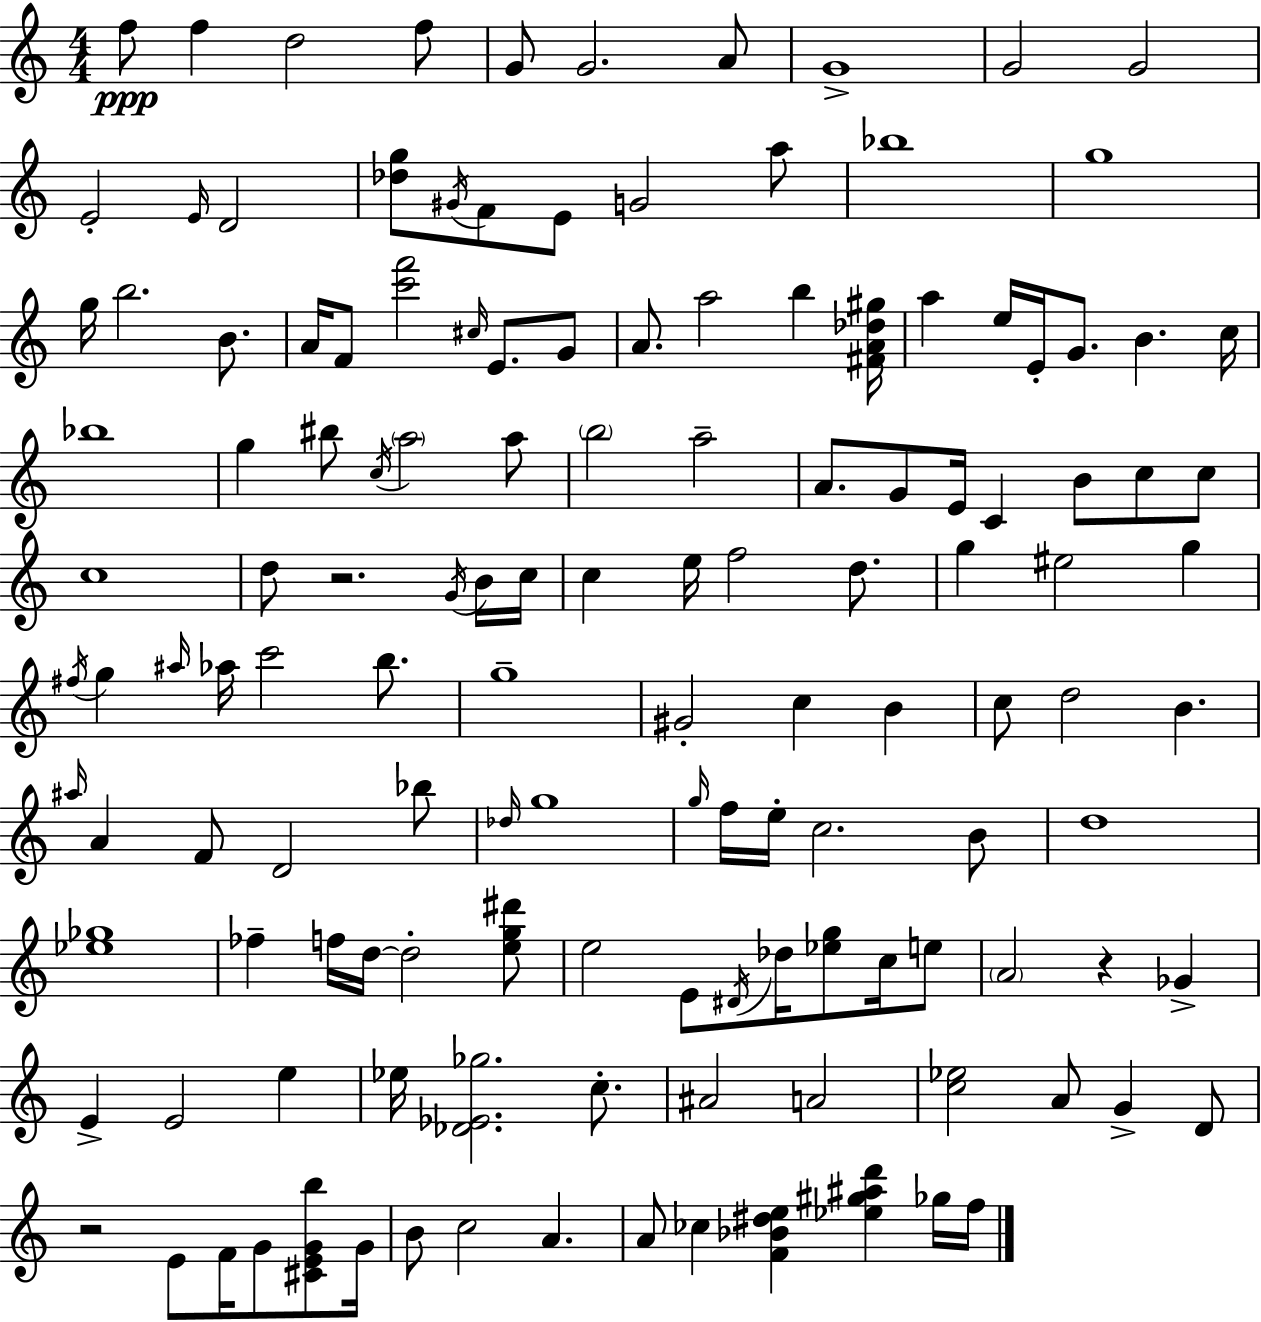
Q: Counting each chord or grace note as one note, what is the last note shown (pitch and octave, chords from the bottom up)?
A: F5